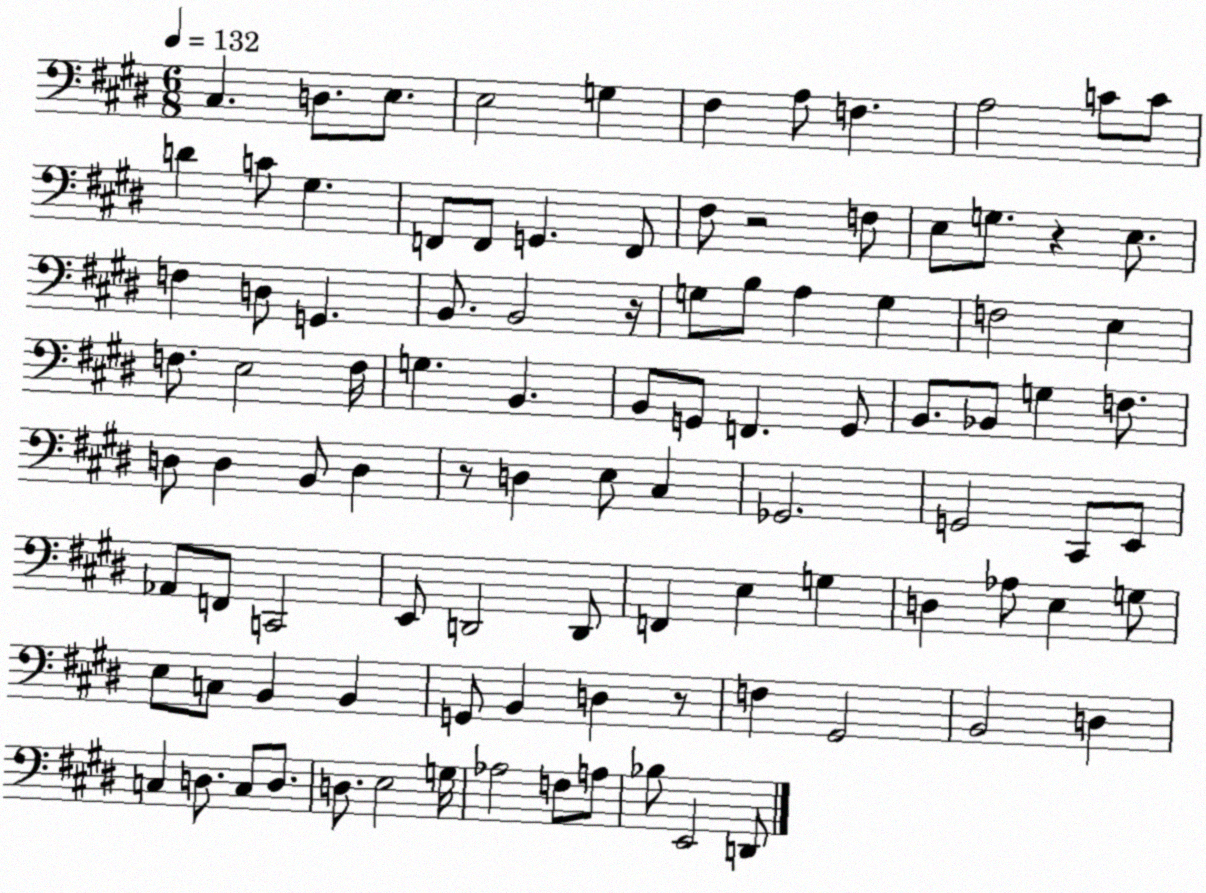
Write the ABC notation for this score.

X:1
T:
M:6/8
L:1/8
Q:1/4=132
K:E clef=bass
C,3 =D,3/2 E,3/2 | E,4 =G,2 | F,2 A, =F,3 | A,4 =C =C |
=D2 =C G,3 | =F,, =F,, =G,,3 =F,, | F, z4 =F, | E, =G,3/2 z2 E,3/2 |
=F,2 =D, =G,,3 | B,,3/2 B,,4 z/2 | =G, B, A,2 =G,2 | =F,4 E,2 |
=F,3/2 E,4 =F,/2 | =G,3 B,,3 | B,, =G,, =F,,3 =G,, | B,,3/2 _B,, =G,2 =F,3/2 |
=D, =D,2 B,, =D,2 | z =D,2 E, C,2 | _G,,6 | =G,,4 C,, E,, |
_A,, =F,, =C,,4 | E,, =D,,4 =D,, | =F,,2 E,2 =G,2 | =D,2 _A, E,2 =G, |
E, =C, B,,2 B,,2 | =G,, B,,2 =D,2 z | =F,2 G,,4 | B,,4 =D,2 |
=C,2 =D,3/2 =C, =D,3/2 | =D,3/2 E,4 =G,/2 | _A,4 =F, =A, | _B, E,,4 =D,, |]